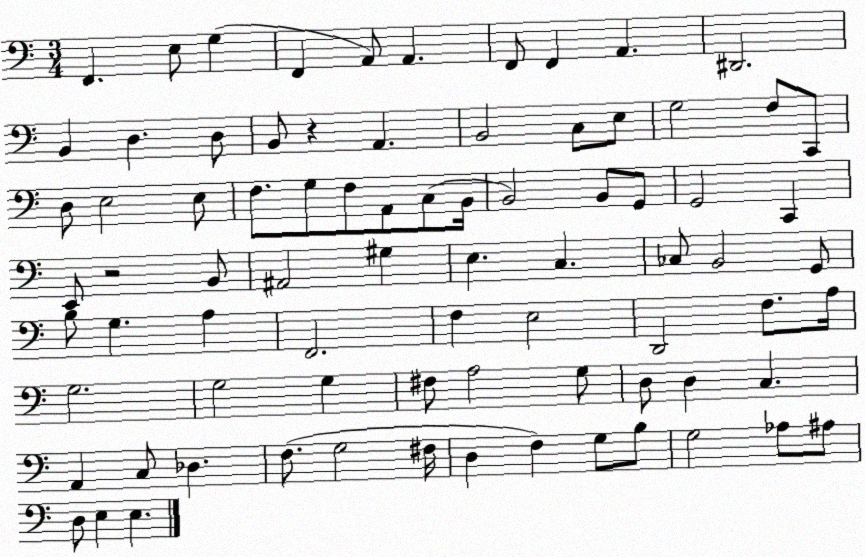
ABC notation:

X:1
T:
M:3/4
L:1/8
K:C clef=bass
F,,3 E, (G,2 | F,,2 A,,) A,,3 | F,, F,,2 A,,3 | ^D,,6 |
B,,2 D,3 D, | B,, z2 A,,3 | B,,4 C, E, | G,4 F, C,, |
D, E,4 E, | F,3/2 G, F, A,, (C, B,,/2 | B,,4) B,, G,, | G,,4 C,,2 |
E,, z4 B,, | ^A,,4 ^G,2 | E,3 C,3 | _C, B,,4 G,, |
B, G,3 A,2 | F,,6 | F,2 E,4 | D,,4 F,3/2 A,/2 |
G,6 | G,4 G,2 | ^F, A,4 G, | D, D,2 C,3 |
A,,2 C, _D,3 | (F,3/2 G,4 ^F,/2 | D,2 F,2) G, B, | G,4 _A, ^A, |
D, E,2 E,3 |]